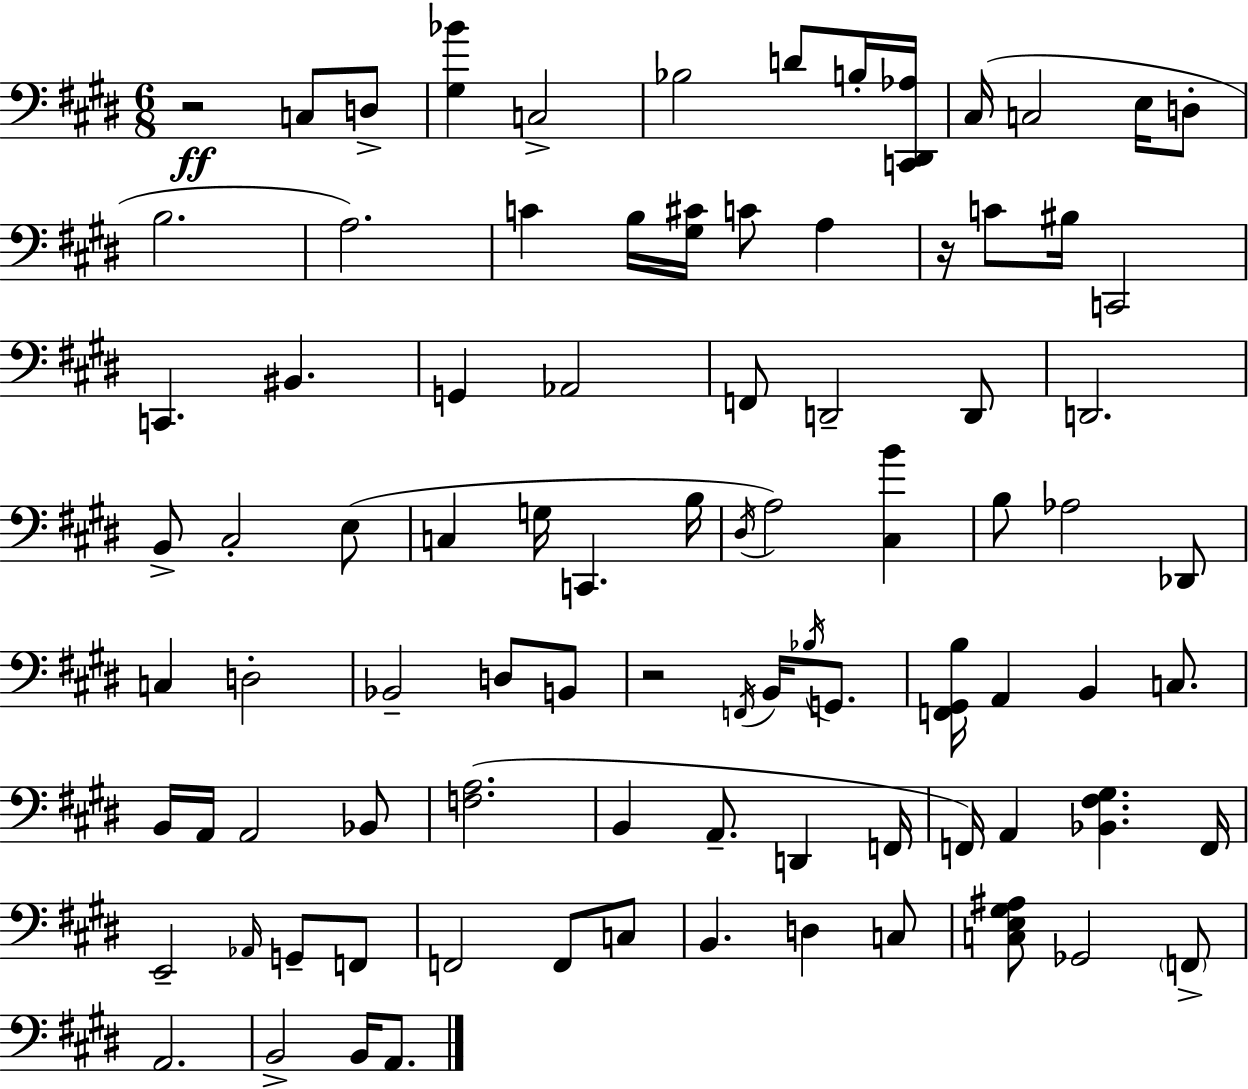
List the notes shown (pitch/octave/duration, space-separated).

R/h C3/e D3/e [G#3,Bb4]/q C3/h Bb3/h D4/e B3/s [C2,D#2,Ab3]/s C#3/s C3/h E3/s D3/e B3/h. A3/h. C4/q B3/s [G#3,C#4]/s C4/e A3/q R/s C4/e B#3/s C2/h C2/q. B#2/q. G2/q Ab2/h F2/e D2/h D2/e D2/h. B2/e C#3/h E3/e C3/q G3/s C2/q. B3/s {D#3/s} A3/h [C#3,B4]/q B3/e Ab3/h Db2/e C3/q D3/h Bb2/h D3/e B2/e R/h {F2/s} B2/s {Bb3/s} G2/e. [F2,G#2,B3]/s A2/q B2/q C3/e. B2/s A2/s A2/h Bb2/e [F3,A3]/h. B2/q A2/e. D2/q F2/s F2/s A2/q [Bb2,F#3,G#3]/q. F2/s E2/h {Ab2/s} G2/e F2/e F2/h F2/e C3/e B2/q. D3/q C3/e [C3,E3,G#3,A#3]/e Gb2/h F2/e A2/h. B2/h B2/s A2/e.